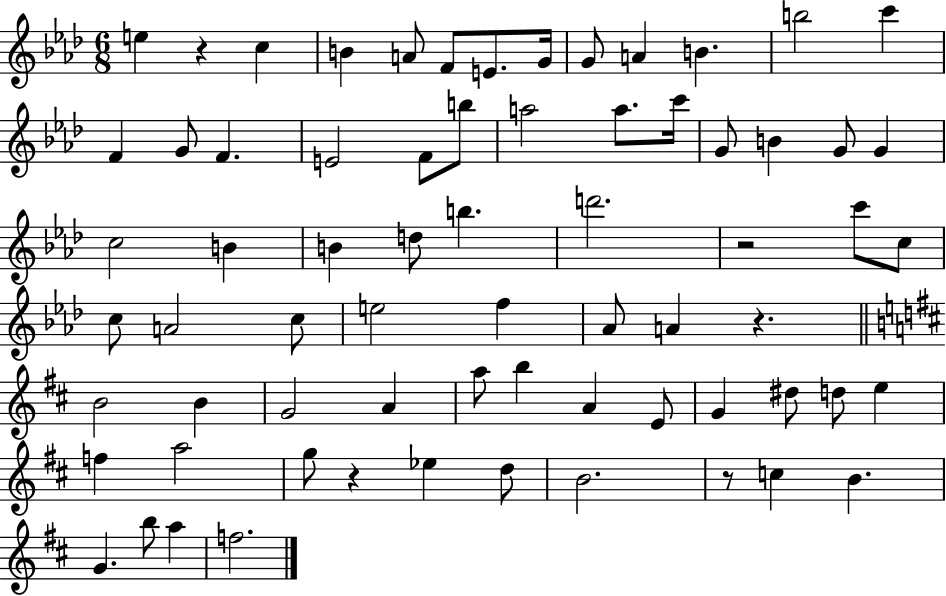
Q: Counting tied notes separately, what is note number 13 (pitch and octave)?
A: F4